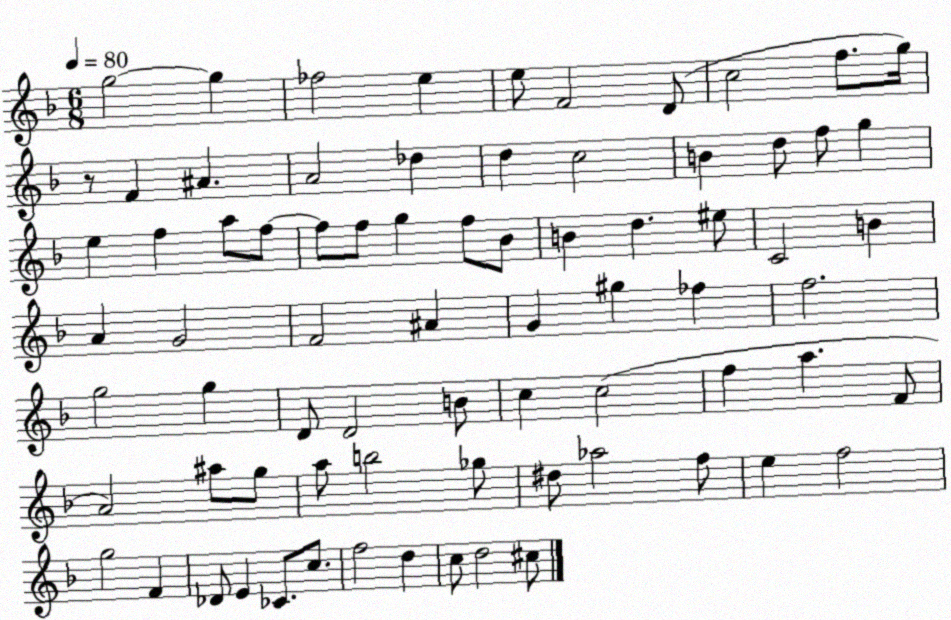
X:1
T:
M:6/8
L:1/8
Q:1/4=80
K:F
g4- g2 | _f4 e2 | e F4 (D | c4 f3/2 g/2) |
z F2 ^A3 | A4 _d2 | d2 c4 | =B2 d f g2 |
e2 f2 a f- | f f g2 f B | =B2 d3 ^e | C4 =B2 |
A2 G4 | F4 ^A2 | G2 ^g2 _f2 | f6 |
g4 g2 | D D4 =B | c2 (c4 | f2 a3 F |
A4) ^a g | a =b4 _g | ^d _a4 f | e2 f4 |
g4 F2 | _D E2 _C3/2 =c3/2 | f4 d2 | c d4 ^c |]